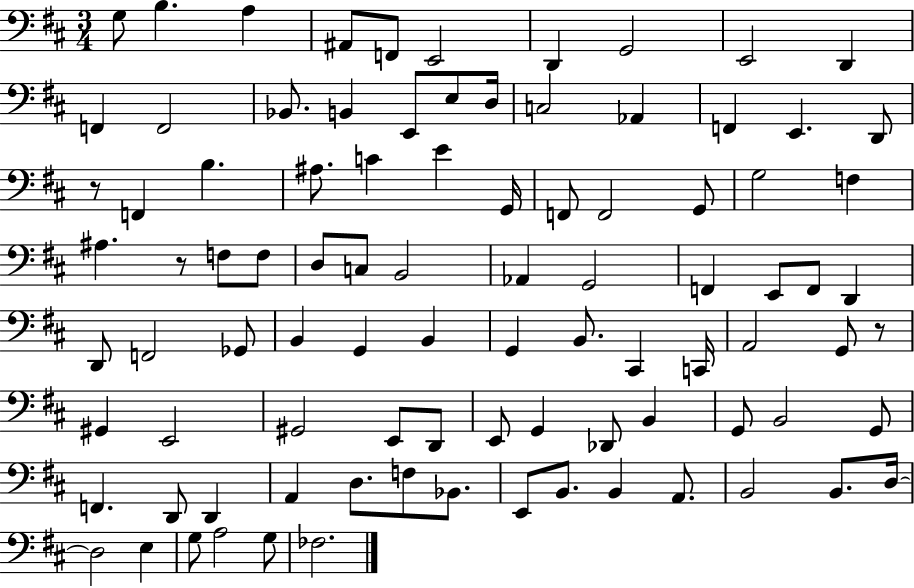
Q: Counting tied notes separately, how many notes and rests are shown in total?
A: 92